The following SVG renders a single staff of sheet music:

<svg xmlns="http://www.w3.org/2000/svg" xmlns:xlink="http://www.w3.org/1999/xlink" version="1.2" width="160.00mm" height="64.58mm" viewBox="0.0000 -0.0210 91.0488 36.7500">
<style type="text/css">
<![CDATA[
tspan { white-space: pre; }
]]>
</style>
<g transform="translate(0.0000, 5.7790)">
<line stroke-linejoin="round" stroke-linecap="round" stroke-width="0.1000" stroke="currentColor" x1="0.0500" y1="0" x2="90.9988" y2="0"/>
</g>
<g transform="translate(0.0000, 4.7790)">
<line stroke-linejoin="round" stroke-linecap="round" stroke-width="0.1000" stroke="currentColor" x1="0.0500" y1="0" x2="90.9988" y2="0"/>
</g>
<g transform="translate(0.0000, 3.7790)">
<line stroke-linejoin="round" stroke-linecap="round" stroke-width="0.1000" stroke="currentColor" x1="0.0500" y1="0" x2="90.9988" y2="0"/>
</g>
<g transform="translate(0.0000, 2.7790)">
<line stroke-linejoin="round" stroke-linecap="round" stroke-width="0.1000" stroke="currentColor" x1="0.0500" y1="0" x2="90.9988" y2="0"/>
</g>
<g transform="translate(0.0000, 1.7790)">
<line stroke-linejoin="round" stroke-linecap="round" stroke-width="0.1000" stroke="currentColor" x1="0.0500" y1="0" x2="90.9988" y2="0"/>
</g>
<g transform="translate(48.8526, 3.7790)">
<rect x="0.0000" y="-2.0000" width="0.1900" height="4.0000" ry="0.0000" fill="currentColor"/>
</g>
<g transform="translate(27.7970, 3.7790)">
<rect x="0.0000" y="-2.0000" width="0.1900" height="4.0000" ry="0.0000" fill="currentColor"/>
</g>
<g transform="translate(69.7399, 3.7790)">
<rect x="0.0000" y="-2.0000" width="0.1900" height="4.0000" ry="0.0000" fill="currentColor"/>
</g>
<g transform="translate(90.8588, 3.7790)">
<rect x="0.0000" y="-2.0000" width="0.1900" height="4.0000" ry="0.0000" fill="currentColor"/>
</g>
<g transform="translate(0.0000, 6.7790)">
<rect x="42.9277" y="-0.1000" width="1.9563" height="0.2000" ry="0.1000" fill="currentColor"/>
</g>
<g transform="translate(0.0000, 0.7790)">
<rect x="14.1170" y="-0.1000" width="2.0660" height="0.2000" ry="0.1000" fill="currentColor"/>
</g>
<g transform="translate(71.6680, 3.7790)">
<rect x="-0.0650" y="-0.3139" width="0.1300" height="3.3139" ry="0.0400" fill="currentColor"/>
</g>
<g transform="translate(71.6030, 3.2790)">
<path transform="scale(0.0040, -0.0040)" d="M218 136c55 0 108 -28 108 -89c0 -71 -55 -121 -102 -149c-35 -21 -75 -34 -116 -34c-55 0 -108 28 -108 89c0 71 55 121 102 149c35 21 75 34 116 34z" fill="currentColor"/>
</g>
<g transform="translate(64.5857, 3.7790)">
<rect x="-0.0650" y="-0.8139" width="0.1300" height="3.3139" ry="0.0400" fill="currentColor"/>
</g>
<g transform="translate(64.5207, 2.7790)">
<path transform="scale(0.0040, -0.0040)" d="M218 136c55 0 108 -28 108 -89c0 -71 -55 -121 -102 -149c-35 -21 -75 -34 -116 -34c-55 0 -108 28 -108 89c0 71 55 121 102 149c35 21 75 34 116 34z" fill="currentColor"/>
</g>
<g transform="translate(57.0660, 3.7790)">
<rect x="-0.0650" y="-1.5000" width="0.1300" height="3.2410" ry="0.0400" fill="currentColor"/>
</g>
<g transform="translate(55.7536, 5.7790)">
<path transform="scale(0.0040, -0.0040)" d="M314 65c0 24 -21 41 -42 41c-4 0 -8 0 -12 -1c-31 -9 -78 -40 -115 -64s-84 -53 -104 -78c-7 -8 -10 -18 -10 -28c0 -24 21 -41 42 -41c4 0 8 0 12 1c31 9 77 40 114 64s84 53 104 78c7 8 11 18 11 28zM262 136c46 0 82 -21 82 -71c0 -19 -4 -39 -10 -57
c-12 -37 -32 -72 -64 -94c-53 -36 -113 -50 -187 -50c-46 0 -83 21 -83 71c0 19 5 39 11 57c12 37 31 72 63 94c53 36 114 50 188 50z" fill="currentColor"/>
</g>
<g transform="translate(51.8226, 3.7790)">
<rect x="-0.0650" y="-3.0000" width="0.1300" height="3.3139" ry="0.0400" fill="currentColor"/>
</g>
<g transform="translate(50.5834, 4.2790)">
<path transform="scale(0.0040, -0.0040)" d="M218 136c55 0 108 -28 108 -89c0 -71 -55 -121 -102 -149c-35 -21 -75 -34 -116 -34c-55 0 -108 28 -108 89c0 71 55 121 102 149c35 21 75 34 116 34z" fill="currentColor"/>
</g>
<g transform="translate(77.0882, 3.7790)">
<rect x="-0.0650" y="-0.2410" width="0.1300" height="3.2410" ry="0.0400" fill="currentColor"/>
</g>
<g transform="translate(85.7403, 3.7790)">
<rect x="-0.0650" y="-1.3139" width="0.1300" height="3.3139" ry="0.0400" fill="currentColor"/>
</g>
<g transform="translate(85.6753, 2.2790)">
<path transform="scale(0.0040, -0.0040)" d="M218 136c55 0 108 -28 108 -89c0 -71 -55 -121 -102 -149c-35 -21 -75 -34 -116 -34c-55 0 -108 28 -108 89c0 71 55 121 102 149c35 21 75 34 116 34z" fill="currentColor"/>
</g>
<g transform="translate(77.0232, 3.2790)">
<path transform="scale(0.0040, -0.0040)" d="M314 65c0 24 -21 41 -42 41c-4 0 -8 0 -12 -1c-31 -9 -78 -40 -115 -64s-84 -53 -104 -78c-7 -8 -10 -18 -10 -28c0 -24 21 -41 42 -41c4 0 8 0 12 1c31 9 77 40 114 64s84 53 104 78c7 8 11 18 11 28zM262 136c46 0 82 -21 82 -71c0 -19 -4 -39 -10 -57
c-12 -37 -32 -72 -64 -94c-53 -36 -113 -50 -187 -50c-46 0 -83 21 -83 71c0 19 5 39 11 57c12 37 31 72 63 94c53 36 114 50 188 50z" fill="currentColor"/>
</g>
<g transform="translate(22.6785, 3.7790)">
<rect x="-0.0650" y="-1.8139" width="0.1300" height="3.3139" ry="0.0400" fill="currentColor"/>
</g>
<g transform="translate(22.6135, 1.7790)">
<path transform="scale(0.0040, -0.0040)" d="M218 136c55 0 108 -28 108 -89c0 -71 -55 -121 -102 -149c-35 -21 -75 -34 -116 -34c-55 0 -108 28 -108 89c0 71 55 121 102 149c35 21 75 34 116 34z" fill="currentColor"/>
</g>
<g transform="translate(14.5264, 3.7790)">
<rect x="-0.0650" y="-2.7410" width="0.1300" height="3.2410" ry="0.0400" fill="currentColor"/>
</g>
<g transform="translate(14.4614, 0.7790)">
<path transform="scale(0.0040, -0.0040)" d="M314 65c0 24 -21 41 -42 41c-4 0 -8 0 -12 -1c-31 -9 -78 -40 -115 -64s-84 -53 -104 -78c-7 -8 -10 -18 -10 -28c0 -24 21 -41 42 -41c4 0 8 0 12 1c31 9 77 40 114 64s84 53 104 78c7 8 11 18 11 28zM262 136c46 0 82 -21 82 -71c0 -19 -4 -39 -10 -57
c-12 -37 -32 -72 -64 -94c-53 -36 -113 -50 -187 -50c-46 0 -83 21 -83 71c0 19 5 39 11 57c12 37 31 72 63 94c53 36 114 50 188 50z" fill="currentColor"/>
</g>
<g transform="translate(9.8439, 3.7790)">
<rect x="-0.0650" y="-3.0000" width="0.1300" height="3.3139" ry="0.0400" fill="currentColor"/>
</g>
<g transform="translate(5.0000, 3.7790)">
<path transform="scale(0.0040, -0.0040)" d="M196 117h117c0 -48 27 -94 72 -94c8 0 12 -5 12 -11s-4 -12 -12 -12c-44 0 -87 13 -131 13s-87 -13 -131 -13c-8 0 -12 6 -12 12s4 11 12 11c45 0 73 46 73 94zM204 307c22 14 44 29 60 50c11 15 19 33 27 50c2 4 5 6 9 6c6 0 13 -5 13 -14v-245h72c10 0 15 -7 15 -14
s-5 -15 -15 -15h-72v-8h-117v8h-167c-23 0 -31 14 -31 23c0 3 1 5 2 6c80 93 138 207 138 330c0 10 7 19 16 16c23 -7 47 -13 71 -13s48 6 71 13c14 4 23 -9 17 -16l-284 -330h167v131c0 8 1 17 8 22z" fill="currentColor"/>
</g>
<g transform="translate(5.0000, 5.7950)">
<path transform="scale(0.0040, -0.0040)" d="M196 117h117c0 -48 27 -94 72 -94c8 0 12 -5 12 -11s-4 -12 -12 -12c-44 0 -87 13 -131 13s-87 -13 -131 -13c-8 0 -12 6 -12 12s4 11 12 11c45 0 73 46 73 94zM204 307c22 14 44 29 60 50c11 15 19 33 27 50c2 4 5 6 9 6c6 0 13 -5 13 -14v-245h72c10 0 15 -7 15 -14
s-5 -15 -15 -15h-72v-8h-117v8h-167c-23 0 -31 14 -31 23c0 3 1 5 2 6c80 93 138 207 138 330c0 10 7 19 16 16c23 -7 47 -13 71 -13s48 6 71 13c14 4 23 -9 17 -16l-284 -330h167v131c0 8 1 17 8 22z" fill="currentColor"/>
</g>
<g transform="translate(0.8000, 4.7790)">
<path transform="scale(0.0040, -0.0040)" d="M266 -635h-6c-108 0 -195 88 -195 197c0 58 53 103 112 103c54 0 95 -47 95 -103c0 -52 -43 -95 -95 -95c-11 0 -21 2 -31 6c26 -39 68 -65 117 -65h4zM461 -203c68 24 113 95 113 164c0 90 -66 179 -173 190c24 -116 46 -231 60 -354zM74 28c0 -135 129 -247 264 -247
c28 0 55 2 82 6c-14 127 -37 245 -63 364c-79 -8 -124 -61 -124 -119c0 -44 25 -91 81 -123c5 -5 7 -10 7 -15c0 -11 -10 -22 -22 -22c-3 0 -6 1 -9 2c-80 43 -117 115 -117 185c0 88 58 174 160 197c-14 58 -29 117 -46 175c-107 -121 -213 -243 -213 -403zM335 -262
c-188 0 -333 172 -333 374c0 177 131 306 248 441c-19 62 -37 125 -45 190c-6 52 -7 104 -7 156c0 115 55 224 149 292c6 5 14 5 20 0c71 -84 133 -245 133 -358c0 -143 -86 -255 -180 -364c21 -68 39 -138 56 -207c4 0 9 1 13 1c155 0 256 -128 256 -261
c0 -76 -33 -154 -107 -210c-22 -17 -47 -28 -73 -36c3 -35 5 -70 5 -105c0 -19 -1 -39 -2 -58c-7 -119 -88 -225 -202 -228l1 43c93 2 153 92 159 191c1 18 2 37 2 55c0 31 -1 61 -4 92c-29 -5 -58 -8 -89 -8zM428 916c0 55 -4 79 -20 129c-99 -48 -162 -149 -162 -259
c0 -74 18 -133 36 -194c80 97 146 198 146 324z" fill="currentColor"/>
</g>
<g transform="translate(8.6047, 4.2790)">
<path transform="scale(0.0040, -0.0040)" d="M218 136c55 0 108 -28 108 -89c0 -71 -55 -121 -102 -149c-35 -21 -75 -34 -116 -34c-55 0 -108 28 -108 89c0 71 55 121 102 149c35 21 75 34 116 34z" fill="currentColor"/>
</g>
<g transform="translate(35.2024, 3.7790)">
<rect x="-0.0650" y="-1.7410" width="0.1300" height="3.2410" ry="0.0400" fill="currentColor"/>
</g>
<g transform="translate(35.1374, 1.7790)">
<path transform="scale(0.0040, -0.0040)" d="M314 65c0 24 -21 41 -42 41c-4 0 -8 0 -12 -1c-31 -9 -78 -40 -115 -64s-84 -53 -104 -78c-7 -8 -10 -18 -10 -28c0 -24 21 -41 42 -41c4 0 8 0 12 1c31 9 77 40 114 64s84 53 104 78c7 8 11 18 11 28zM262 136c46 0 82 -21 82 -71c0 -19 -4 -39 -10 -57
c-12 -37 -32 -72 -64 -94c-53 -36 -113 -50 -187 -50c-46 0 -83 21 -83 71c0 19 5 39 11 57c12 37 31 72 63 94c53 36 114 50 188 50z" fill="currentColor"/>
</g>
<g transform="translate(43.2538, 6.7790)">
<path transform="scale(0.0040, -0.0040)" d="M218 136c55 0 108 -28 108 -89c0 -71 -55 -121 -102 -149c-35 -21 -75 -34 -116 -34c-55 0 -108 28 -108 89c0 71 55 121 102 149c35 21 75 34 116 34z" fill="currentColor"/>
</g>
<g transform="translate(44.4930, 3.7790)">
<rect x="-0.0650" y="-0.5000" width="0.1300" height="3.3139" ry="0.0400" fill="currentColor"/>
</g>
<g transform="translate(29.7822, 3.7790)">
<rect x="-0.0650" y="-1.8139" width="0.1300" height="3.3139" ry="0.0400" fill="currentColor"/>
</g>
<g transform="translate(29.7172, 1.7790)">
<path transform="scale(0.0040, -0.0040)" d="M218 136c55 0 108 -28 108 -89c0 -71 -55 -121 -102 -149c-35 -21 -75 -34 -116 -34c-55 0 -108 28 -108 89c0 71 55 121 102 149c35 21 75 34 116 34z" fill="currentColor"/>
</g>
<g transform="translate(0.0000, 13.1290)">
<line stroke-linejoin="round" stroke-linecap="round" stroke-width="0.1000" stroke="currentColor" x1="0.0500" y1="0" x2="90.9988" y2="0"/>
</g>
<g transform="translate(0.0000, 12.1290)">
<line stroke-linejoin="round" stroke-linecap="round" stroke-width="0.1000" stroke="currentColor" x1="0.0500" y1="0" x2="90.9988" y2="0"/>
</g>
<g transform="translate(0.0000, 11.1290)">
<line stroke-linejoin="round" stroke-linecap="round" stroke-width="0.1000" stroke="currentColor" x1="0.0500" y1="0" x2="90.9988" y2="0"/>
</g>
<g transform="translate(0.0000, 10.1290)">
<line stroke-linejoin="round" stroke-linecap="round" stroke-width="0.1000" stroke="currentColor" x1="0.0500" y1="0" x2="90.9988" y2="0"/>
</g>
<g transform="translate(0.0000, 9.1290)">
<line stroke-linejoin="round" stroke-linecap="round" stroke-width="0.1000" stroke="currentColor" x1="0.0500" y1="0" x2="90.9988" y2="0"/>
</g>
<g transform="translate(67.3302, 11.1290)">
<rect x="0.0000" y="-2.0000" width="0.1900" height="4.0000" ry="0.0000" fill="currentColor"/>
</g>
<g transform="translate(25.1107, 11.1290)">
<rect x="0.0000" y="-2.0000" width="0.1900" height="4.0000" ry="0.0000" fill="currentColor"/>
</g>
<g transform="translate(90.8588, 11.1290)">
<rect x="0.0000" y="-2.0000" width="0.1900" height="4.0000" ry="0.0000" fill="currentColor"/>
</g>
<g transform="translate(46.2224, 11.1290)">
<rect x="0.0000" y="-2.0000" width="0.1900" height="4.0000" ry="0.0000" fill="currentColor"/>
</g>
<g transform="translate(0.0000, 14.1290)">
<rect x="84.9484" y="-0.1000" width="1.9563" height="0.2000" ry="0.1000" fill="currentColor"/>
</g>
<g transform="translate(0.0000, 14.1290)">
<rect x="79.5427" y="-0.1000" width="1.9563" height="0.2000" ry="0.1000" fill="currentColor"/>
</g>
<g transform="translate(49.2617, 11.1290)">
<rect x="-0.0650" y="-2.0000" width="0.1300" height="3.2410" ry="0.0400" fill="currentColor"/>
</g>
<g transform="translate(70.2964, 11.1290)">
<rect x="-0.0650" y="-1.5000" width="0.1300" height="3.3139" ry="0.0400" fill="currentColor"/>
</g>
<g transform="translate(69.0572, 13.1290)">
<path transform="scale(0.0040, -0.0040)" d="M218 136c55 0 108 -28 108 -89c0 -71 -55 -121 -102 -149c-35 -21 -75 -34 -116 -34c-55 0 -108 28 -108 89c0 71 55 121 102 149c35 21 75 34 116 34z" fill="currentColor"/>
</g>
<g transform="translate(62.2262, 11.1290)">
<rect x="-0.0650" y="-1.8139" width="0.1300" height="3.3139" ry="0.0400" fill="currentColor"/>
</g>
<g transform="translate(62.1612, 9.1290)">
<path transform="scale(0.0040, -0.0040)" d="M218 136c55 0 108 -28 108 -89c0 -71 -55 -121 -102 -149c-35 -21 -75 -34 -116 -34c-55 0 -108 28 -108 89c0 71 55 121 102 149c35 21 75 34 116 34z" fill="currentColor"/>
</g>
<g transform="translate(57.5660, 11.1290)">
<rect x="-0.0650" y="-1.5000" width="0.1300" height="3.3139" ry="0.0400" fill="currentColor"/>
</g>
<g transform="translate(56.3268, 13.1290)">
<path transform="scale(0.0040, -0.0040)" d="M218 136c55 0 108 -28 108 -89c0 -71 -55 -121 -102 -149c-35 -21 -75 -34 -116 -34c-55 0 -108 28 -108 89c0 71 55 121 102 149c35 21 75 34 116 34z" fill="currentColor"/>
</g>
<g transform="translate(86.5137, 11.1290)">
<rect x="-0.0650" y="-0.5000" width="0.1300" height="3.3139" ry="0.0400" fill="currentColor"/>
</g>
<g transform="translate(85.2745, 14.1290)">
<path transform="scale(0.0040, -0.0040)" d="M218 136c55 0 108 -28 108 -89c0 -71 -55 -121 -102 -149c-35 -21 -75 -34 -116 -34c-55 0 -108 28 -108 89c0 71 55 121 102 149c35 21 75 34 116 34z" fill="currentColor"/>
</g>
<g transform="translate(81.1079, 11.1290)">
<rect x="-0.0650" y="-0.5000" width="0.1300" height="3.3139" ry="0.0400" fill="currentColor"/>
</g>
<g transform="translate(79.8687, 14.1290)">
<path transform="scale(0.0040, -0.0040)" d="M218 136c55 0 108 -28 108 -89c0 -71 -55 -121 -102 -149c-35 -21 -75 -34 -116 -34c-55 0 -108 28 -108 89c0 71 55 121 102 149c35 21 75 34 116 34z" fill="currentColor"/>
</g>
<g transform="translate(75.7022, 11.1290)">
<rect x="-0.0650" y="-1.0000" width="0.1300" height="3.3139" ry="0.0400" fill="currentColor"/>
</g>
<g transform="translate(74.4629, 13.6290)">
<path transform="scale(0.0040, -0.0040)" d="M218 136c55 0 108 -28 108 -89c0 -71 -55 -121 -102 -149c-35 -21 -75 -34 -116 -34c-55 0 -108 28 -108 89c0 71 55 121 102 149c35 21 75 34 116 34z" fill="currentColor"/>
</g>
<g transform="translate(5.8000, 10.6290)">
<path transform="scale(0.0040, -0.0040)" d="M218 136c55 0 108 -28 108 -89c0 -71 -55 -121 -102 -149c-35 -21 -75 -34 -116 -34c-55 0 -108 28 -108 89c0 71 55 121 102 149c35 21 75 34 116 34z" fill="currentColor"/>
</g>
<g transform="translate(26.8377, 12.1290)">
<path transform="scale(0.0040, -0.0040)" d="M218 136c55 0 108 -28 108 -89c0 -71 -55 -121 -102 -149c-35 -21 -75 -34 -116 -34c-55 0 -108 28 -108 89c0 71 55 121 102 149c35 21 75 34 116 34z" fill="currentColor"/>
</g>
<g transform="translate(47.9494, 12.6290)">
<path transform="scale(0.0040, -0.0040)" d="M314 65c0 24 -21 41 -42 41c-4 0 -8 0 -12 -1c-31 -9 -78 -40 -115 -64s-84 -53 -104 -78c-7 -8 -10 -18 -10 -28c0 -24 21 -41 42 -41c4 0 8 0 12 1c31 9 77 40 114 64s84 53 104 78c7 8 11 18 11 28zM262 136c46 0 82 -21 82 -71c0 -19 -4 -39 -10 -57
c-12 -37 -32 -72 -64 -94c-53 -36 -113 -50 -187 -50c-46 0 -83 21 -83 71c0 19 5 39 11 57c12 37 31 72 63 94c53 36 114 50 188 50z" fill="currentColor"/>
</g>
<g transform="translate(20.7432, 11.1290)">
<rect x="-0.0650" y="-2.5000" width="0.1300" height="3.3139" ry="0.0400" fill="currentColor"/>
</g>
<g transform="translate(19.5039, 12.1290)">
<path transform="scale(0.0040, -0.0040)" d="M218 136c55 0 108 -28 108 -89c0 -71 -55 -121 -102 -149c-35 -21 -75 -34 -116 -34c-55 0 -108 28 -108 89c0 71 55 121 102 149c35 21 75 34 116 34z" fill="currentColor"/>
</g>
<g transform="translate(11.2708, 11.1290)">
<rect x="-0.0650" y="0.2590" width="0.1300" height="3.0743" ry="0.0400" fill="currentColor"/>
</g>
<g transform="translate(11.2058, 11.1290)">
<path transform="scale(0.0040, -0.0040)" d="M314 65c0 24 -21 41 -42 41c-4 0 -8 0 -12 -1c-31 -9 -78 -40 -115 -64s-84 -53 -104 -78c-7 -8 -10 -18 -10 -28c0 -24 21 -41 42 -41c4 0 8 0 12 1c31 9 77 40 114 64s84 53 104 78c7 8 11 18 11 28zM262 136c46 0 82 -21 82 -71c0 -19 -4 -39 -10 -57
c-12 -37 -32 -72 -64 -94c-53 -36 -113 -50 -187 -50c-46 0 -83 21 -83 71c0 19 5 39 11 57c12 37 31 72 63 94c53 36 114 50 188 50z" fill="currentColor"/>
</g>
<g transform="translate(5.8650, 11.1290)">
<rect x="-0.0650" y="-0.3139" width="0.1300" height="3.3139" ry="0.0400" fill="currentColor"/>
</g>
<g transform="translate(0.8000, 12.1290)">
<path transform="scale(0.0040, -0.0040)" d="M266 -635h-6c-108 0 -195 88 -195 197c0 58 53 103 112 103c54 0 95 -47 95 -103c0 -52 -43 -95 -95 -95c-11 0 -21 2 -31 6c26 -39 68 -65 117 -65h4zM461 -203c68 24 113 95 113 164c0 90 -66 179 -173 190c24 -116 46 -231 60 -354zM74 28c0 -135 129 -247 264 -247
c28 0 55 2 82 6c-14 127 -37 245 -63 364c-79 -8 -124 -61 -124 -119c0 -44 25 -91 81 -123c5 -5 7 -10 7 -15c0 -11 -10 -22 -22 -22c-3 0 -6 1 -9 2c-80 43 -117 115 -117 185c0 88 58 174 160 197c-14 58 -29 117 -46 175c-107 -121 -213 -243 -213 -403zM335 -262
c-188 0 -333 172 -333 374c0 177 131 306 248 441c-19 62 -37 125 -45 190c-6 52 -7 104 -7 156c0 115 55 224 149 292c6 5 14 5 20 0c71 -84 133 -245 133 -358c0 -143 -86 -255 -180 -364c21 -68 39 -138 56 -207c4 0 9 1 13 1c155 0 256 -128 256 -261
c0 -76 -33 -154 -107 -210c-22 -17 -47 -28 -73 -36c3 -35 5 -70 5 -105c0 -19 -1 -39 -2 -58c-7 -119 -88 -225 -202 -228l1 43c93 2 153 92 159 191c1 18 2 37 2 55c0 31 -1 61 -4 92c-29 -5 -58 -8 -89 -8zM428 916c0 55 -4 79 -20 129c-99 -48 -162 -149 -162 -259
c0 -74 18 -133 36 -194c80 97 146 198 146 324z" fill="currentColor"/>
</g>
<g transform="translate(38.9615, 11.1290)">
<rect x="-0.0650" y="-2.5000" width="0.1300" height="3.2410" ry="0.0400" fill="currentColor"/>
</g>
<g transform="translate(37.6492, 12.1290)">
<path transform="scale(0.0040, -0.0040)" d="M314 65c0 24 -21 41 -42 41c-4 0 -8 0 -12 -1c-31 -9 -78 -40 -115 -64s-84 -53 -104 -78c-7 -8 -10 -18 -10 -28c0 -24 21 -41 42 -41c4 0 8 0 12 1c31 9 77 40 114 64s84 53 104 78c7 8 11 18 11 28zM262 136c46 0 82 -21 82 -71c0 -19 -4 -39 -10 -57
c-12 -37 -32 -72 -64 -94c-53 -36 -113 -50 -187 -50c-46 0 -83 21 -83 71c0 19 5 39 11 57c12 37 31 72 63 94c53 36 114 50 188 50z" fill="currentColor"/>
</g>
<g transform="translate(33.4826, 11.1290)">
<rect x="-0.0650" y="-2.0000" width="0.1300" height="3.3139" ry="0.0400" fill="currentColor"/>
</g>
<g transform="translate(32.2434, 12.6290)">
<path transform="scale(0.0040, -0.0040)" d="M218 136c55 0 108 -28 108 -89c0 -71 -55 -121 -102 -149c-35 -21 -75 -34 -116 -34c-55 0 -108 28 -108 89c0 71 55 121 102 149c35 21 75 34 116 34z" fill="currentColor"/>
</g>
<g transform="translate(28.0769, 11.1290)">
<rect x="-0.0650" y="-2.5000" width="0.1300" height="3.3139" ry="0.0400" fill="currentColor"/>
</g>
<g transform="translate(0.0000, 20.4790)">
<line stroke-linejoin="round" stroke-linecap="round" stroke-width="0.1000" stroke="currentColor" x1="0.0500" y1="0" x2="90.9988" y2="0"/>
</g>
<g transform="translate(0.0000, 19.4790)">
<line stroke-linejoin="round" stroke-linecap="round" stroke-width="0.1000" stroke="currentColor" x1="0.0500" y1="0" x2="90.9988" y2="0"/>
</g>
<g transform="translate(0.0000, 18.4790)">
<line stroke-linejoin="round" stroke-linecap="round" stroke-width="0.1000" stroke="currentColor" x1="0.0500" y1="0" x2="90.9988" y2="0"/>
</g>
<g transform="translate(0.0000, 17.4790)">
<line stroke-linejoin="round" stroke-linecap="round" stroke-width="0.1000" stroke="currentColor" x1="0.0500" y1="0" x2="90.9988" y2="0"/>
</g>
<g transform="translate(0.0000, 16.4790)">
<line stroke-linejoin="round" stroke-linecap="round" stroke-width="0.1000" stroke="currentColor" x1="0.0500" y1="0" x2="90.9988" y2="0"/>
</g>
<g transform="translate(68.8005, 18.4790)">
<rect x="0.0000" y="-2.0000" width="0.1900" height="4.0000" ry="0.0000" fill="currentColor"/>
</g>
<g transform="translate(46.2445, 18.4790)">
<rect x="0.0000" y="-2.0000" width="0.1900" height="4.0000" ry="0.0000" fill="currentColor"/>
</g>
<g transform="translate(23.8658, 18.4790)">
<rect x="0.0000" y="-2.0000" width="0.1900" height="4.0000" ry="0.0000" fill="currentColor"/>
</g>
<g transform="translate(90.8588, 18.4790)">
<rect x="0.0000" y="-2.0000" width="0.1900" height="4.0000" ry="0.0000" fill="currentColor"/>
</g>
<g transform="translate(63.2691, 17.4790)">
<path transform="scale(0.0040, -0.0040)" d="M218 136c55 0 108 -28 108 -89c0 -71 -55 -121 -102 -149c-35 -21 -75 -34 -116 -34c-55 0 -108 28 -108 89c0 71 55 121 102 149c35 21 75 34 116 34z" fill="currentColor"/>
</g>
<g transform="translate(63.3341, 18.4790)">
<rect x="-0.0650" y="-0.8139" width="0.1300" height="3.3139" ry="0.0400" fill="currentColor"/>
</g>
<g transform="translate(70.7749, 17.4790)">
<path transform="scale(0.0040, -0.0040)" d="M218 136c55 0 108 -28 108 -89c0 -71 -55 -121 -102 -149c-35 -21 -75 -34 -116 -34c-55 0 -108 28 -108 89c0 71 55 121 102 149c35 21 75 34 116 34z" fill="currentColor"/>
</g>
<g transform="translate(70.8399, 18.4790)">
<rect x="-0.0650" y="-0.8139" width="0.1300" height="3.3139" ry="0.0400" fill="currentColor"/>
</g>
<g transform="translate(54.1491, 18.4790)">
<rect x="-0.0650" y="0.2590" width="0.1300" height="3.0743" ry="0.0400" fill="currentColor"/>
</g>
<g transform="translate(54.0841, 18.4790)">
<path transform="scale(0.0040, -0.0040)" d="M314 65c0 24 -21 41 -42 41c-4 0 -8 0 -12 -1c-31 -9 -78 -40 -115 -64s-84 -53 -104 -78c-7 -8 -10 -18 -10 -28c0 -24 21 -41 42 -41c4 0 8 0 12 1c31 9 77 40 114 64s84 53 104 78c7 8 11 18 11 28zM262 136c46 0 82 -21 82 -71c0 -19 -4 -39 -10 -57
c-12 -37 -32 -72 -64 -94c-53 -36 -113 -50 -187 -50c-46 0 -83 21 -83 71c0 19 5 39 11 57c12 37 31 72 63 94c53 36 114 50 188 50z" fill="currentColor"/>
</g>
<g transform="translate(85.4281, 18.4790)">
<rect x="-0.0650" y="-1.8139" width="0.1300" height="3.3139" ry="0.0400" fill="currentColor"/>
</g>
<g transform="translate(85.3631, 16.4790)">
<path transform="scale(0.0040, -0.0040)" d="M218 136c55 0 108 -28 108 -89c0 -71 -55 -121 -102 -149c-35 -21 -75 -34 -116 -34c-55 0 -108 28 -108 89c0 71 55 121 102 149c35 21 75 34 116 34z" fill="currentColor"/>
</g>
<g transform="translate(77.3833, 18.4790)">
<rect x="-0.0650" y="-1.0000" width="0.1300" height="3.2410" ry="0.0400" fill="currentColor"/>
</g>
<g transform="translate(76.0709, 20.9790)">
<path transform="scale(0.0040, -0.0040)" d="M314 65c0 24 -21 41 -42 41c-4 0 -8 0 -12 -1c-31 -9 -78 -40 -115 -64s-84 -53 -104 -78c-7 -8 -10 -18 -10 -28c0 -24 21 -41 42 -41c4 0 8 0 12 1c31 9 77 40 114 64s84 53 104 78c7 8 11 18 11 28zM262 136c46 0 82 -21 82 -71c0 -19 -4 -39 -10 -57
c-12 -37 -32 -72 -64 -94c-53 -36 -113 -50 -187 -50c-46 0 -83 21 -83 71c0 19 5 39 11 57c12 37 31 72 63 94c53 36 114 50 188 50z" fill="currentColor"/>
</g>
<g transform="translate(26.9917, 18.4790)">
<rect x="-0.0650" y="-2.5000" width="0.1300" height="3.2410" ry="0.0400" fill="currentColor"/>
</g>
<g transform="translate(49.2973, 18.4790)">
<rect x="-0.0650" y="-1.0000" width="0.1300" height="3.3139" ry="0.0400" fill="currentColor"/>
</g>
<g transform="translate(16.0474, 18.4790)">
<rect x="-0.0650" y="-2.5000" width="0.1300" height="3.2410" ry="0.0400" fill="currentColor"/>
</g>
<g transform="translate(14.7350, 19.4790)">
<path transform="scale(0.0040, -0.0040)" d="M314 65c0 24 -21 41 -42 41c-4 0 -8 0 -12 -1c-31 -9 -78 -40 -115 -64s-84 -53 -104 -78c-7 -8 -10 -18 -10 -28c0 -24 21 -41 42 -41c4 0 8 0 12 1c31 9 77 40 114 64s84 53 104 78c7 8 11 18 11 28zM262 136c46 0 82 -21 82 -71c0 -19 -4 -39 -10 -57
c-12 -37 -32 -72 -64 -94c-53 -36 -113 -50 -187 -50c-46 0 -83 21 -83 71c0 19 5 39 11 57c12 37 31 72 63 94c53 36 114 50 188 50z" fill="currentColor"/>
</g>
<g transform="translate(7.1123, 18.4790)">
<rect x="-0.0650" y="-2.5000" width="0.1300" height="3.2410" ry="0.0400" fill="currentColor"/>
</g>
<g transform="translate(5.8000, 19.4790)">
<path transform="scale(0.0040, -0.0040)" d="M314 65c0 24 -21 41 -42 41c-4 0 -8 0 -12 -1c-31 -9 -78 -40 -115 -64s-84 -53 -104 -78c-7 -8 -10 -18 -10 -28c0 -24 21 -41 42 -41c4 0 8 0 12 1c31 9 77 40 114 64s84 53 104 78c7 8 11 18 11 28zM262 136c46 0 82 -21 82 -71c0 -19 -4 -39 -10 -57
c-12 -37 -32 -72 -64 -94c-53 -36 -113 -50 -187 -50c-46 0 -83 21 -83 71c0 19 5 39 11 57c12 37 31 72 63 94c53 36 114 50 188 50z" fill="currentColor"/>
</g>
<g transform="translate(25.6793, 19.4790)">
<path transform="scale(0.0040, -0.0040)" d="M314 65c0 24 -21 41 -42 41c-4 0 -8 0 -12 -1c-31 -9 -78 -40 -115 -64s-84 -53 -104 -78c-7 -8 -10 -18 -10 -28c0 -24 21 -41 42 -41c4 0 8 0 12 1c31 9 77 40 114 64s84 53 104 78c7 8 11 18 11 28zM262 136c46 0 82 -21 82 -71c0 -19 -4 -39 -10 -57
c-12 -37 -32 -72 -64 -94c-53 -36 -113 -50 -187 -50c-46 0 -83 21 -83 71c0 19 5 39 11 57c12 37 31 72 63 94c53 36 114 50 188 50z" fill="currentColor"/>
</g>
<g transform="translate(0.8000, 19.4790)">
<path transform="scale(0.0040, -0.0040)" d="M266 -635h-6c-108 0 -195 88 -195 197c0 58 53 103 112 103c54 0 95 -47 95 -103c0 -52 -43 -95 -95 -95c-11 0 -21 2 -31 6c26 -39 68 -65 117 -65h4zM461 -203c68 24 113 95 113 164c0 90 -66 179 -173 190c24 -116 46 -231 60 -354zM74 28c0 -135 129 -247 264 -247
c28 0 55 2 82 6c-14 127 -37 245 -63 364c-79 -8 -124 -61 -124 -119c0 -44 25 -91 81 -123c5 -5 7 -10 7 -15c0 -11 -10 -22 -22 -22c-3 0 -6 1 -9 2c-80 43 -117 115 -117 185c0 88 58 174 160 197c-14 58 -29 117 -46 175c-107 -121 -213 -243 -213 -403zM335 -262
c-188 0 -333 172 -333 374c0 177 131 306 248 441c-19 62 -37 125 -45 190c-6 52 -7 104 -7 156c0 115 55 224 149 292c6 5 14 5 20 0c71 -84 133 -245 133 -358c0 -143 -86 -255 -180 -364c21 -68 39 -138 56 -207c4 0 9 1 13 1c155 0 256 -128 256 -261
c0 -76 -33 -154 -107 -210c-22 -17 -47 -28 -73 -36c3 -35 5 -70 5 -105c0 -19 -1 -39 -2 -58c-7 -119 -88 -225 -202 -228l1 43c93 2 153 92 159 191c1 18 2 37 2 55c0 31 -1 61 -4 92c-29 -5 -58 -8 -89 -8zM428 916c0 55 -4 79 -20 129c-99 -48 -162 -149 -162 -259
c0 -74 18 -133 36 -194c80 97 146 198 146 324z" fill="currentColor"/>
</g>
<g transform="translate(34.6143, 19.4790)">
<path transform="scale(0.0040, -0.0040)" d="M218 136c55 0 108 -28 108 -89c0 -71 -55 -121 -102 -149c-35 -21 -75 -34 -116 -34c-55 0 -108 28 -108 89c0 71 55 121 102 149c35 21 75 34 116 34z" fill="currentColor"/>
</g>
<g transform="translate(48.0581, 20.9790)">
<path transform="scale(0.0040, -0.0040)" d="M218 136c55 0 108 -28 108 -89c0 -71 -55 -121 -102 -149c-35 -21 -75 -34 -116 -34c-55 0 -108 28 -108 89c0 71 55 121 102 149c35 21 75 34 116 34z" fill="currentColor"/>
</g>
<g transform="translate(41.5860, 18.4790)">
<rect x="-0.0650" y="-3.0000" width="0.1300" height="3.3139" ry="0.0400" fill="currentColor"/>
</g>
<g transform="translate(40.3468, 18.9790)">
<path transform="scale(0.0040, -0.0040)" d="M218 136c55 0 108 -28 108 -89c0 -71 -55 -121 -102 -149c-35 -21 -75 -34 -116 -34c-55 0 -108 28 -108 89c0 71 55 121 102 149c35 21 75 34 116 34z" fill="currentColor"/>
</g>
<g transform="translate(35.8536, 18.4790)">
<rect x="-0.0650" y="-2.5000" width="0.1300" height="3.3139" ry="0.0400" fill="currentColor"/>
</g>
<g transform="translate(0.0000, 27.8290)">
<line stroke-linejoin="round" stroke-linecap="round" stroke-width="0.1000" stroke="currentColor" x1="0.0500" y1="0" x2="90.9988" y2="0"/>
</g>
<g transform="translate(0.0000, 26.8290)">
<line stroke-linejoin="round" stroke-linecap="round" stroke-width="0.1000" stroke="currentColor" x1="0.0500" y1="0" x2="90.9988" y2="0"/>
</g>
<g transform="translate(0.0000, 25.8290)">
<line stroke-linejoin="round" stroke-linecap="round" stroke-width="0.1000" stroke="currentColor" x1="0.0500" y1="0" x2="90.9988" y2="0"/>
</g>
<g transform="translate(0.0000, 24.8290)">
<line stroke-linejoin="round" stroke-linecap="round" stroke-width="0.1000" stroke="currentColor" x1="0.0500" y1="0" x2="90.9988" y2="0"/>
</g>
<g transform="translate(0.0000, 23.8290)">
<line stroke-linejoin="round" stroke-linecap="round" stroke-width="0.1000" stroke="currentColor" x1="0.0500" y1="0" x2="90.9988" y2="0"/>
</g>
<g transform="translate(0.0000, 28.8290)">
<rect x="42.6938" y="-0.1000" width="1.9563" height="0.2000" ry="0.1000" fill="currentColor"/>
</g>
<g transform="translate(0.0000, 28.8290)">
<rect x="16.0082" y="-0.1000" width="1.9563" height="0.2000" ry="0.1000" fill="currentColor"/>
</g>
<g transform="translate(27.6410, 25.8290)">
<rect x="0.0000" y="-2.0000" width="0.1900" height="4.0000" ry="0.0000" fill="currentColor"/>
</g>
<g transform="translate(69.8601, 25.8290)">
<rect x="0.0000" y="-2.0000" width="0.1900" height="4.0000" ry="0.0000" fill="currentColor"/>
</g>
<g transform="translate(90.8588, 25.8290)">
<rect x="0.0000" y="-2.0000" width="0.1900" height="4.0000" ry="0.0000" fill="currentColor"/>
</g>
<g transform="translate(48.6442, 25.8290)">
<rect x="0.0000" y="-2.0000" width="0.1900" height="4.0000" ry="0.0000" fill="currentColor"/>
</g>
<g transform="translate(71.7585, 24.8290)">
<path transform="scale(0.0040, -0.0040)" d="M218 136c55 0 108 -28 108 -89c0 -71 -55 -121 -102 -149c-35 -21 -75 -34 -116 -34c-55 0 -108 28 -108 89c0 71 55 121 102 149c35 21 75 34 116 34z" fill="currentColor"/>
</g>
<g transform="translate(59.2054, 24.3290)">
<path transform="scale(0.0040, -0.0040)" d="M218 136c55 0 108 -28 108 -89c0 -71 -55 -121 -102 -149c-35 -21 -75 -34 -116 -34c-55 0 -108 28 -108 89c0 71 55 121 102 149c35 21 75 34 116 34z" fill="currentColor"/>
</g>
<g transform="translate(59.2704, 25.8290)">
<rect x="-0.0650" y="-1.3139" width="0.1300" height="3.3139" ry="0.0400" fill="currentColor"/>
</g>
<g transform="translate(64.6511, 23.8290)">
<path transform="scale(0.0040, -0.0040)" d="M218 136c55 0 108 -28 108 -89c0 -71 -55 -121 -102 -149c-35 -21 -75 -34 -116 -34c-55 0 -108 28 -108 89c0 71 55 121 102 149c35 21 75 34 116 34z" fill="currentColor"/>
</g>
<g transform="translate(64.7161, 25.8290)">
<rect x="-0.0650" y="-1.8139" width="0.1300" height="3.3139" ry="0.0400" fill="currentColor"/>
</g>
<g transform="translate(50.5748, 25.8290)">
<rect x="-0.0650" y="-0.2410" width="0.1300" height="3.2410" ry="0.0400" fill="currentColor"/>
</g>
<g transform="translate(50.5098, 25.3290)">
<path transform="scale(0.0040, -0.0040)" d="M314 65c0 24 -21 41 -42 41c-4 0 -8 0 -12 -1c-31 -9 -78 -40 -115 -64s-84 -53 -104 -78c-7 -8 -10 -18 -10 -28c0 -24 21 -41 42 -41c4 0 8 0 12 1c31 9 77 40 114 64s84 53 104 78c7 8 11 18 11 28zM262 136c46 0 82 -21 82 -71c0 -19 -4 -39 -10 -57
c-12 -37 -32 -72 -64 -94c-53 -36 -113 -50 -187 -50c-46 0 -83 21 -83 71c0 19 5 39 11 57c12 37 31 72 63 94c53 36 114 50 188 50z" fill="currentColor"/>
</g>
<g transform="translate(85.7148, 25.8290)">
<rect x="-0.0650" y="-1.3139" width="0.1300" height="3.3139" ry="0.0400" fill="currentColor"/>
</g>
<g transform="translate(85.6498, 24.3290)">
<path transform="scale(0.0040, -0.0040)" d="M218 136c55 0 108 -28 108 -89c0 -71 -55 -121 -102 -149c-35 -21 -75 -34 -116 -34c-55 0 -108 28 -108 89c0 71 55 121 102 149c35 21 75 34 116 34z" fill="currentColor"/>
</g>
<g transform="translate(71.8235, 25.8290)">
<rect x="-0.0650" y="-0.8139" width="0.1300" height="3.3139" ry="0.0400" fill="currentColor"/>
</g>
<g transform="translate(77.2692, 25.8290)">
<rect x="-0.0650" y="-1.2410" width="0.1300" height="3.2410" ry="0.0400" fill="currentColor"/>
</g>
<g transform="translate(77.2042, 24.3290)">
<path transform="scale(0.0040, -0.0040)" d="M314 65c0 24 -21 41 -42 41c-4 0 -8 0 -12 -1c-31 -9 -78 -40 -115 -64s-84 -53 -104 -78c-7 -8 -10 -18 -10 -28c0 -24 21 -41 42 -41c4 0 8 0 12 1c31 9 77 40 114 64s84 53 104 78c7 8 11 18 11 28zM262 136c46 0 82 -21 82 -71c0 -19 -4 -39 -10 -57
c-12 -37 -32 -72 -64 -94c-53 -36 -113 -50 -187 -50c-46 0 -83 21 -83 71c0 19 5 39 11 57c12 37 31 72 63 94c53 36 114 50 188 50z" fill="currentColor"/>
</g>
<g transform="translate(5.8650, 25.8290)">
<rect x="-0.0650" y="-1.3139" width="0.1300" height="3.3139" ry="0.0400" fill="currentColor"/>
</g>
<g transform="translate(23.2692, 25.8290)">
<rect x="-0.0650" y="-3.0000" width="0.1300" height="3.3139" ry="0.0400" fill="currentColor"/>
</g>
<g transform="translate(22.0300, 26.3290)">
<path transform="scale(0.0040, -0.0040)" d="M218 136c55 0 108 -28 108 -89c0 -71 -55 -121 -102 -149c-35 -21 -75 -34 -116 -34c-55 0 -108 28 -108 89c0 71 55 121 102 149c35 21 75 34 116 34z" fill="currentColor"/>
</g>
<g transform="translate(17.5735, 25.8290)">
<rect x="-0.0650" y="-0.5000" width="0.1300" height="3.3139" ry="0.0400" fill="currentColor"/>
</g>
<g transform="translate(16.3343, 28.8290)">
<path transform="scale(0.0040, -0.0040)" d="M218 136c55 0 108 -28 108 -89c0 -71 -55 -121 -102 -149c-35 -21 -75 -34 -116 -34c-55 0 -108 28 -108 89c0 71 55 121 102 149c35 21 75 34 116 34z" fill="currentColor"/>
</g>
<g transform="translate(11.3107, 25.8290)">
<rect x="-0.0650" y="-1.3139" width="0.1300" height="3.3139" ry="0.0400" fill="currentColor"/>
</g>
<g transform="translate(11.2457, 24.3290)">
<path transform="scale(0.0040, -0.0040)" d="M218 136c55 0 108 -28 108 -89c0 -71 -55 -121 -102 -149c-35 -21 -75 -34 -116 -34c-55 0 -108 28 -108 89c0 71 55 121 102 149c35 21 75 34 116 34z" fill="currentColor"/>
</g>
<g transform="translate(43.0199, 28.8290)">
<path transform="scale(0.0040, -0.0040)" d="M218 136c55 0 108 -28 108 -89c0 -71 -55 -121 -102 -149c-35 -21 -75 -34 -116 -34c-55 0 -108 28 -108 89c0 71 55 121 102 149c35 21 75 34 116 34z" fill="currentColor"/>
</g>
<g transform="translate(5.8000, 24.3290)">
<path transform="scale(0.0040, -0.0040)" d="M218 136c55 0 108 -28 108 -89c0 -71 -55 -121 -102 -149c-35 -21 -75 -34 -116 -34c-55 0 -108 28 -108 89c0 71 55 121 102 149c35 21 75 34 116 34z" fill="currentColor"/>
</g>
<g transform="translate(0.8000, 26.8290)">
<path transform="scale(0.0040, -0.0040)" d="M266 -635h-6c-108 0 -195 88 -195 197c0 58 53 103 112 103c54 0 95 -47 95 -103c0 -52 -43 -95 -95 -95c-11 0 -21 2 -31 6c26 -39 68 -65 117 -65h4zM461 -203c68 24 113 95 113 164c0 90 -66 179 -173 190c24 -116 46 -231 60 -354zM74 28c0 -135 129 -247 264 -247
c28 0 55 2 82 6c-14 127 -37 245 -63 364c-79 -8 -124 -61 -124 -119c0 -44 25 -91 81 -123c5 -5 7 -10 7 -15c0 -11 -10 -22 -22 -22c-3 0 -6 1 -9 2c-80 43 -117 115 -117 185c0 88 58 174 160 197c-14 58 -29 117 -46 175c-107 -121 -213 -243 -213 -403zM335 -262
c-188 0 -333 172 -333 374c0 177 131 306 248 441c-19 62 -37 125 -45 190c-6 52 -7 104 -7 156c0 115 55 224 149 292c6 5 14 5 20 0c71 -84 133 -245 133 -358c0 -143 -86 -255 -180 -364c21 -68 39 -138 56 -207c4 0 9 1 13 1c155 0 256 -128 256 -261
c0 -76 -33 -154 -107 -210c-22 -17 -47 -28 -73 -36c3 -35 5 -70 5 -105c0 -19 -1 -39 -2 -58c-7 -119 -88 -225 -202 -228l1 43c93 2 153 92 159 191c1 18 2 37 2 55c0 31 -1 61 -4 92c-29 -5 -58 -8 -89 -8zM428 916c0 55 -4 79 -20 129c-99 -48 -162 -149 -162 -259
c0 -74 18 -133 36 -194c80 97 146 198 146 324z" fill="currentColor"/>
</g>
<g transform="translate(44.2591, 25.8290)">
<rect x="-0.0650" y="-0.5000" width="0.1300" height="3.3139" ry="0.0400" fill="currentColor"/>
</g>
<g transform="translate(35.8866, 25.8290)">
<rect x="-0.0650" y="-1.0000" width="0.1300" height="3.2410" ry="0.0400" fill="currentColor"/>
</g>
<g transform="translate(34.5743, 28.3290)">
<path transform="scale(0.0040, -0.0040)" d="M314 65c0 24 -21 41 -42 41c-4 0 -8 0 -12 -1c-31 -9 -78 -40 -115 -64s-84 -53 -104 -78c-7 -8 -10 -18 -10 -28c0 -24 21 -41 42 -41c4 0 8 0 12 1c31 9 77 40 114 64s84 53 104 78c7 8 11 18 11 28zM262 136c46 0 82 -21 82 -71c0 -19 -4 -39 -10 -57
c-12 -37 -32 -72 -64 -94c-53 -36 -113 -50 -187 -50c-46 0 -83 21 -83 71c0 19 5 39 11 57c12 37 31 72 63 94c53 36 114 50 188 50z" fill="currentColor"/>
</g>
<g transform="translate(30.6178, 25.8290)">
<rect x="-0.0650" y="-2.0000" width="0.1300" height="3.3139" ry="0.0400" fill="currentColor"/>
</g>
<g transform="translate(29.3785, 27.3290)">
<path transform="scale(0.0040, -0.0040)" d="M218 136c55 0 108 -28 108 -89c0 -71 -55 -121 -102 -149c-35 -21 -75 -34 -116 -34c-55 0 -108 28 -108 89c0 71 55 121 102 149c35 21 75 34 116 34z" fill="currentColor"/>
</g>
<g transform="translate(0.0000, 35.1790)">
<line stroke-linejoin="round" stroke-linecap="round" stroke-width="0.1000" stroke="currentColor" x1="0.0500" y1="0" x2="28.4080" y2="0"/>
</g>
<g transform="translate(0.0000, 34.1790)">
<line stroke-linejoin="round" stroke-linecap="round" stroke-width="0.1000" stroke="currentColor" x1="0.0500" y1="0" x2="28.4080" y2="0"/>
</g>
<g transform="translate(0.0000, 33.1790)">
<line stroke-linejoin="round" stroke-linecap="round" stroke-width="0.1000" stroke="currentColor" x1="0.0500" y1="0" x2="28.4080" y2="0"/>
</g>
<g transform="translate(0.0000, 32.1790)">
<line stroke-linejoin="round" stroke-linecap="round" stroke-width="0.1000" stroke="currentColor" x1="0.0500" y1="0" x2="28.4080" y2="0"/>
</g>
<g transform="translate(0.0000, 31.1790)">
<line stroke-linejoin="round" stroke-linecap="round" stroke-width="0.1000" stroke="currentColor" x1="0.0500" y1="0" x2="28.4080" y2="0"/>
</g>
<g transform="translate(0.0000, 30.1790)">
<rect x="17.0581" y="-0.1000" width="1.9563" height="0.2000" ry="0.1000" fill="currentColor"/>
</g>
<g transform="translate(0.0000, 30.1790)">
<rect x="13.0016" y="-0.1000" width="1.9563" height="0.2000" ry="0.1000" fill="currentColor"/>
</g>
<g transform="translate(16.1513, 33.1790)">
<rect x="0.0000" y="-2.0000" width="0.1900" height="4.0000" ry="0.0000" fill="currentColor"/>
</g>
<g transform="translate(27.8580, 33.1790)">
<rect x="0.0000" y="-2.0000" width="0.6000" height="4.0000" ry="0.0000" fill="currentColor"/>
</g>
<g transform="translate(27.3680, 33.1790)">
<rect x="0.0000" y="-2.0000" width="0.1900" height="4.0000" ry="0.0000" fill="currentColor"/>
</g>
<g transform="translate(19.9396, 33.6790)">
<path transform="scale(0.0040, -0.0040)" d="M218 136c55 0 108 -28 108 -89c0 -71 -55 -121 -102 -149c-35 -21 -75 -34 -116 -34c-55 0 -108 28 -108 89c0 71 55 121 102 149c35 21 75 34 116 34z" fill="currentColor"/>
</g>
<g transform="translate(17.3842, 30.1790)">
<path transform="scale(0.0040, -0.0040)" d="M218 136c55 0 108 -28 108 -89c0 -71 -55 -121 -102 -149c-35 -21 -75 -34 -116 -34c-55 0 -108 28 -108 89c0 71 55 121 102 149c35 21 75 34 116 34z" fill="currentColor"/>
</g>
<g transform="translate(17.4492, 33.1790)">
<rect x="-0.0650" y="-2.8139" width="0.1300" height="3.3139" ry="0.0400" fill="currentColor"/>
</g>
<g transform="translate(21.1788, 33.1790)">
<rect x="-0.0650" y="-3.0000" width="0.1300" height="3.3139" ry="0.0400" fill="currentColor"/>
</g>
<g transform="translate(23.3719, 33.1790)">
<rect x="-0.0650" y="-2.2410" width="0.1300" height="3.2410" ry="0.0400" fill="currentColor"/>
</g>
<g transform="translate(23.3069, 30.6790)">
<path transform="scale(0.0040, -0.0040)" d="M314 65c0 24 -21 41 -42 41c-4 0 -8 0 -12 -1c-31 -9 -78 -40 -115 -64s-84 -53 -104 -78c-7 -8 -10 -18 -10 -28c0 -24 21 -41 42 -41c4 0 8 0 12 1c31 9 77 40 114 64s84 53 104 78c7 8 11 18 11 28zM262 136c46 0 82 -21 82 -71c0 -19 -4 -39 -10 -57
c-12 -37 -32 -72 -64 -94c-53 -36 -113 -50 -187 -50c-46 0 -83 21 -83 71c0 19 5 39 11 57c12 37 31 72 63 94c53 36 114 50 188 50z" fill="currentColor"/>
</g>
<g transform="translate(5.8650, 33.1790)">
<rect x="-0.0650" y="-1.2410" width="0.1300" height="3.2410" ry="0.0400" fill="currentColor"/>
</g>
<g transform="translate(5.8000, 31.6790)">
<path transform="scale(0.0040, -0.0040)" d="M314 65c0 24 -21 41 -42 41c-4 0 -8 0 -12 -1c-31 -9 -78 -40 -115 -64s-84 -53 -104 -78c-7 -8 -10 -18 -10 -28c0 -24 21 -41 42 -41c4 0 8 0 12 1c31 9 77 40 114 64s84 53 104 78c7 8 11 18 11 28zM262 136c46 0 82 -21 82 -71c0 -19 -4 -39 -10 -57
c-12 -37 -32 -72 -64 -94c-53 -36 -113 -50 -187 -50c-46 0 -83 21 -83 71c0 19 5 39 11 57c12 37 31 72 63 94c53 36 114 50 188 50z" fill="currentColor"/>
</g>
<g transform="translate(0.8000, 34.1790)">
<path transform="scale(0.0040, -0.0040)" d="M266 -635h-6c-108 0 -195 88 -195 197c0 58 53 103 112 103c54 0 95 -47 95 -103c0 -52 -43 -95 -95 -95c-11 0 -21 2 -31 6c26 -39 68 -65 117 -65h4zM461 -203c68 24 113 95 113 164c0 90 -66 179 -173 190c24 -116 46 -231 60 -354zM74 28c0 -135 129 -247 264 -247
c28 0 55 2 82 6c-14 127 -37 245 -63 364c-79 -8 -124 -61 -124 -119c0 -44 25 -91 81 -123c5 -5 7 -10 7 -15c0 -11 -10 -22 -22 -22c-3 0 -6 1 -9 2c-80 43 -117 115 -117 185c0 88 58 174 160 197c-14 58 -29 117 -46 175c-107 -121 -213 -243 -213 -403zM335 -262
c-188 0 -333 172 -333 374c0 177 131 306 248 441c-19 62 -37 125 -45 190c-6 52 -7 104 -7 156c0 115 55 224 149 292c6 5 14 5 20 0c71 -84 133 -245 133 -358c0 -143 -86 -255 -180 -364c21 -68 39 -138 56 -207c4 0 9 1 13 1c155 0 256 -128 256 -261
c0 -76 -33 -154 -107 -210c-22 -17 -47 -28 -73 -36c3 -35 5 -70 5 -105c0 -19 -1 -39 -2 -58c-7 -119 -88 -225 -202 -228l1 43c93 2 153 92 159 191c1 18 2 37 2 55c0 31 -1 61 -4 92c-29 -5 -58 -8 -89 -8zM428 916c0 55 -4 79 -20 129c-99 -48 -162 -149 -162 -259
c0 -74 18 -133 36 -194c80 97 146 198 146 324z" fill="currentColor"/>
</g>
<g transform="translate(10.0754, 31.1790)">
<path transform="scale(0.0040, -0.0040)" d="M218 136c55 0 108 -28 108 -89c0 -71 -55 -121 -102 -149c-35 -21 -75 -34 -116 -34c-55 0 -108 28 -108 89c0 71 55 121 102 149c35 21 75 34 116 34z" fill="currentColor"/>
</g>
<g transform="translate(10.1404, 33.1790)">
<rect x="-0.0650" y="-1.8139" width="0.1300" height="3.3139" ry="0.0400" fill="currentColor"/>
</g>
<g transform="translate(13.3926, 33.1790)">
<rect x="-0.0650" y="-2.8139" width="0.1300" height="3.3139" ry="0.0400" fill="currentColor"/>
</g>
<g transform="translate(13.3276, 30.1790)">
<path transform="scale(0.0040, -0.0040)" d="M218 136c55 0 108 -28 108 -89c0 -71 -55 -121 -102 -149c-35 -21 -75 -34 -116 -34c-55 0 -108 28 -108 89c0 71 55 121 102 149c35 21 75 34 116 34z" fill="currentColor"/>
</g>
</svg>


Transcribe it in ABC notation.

X:1
T:
M:4/4
L:1/8
K:C
A2 a4 f2 | f2 f4 C2 | A2 E4 d2 | c2 c4 e2 |
c2 B4 G2 | G2 F2 G4 | F4 E2 f2 | E2 D2 C2 C2 |
G4 G4 | G4 G2 A2 | D2 B4 d2 | d2 D4 f2 |
e2 e2 C2 A2 | F2 D4 C2 | c4 e2 f2 | d2 e4 e2 |
e4 f2 a2 | a2 A2 g4 |]